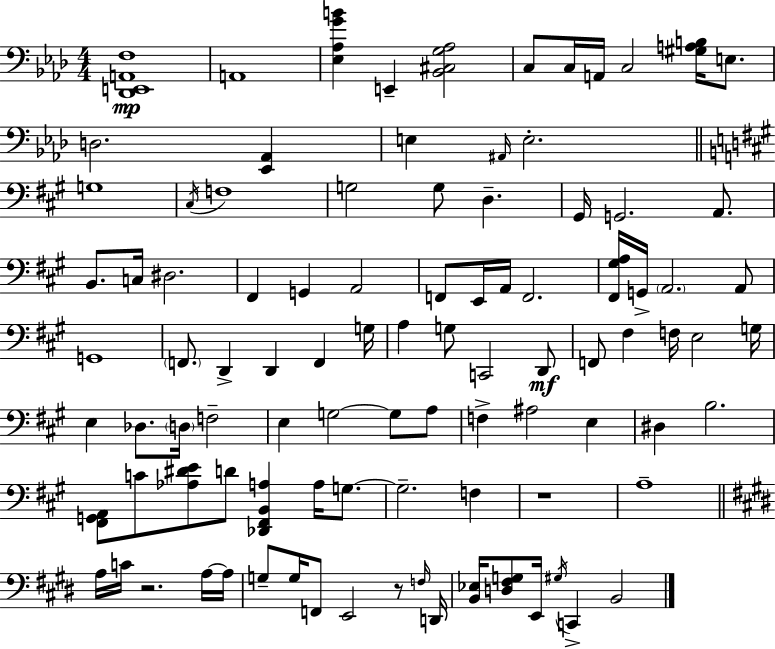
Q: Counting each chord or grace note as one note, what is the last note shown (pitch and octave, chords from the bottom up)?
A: B2